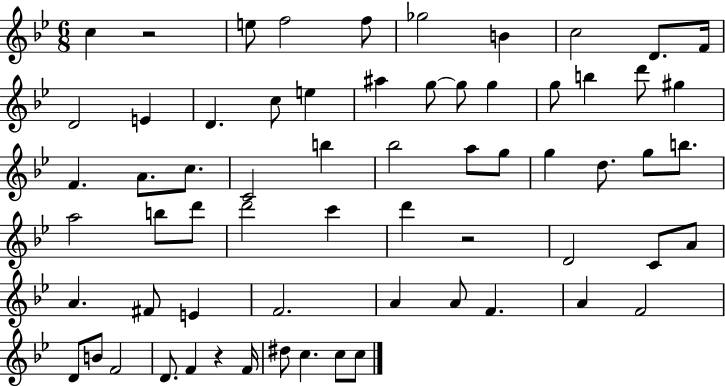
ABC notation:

X:1
T:
M:6/8
L:1/8
K:Bb
c2 z4 | =e f4 f | _g4 =B2 | c4 D3/2 F/2 |
D4 =E2 | D3 c =e2 | ^a2 g- g g2 | g =b2 d' ^g2 |
F3 A3/2 c3/2 | C4 =b2 | b4 a g | g2 d3/2 g =b3/2 |
a4 =b d' | d'4 c'2 | d'2 z4 | D4 C A |
A3 ^F =E2 | F6 | A2 A F3 | A2 F4 |
D =B F4 | D3/2 F2 z2 F/2 | ^d c3 c c |]